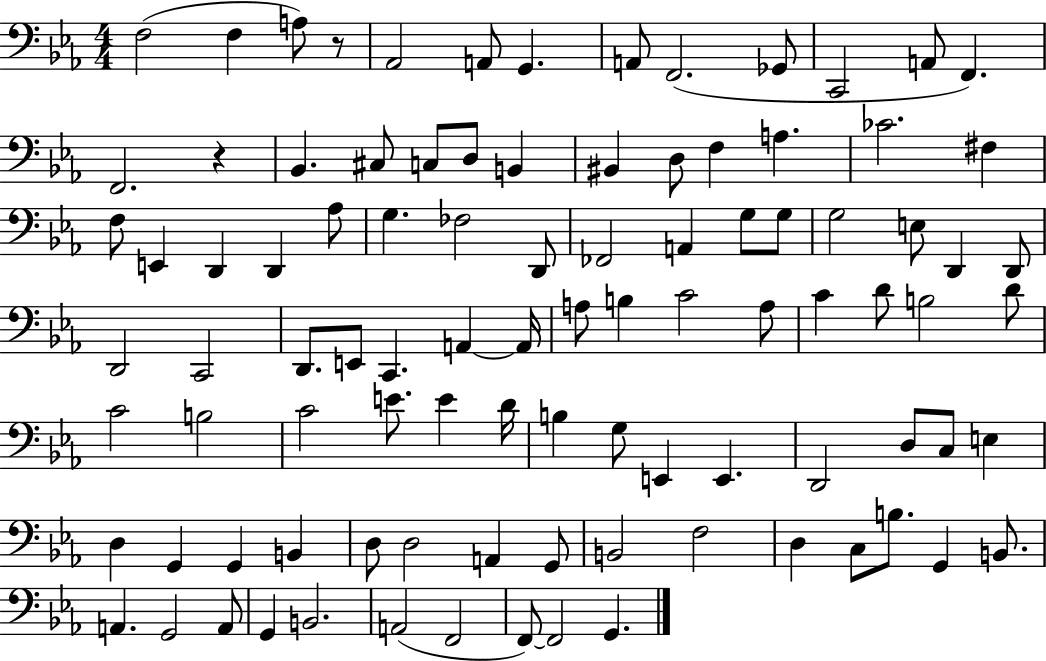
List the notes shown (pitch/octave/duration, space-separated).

F3/h F3/q A3/e R/e Ab2/h A2/e G2/q. A2/e F2/h. Gb2/e C2/h A2/e F2/q. F2/h. R/q Bb2/q. C#3/e C3/e D3/e B2/q B#2/q D3/e F3/q A3/q. Cb4/h. F#3/q F3/e E2/q D2/q D2/q Ab3/e G3/q. Fb3/h D2/e Fb2/h A2/q G3/e G3/e G3/h E3/e D2/q D2/e D2/h C2/h D2/e. E2/e C2/q. A2/q A2/s A3/e B3/q C4/h A3/e C4/q D4/e B3/h D4/e C4/h B3/h C4/h E4/e. E4/q D4/s B3/q G3/e E2/q E2/q. D2/h D3/e C3/e E3/q D3/q G2/q G2/q B2/q D3/e D3/h A2/q G2/e B2/h F3/h D3/q C3/e B3/e. G2/q B2/e. A2/q. G2/h A2/e G2/q B2/h. A2/h F2/h F2/e F2/h G2/q.